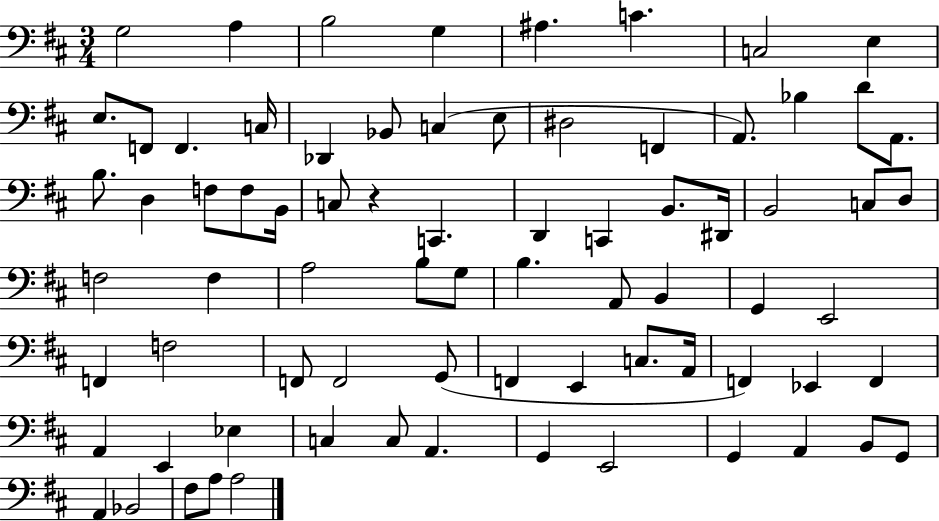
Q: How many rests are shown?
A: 1